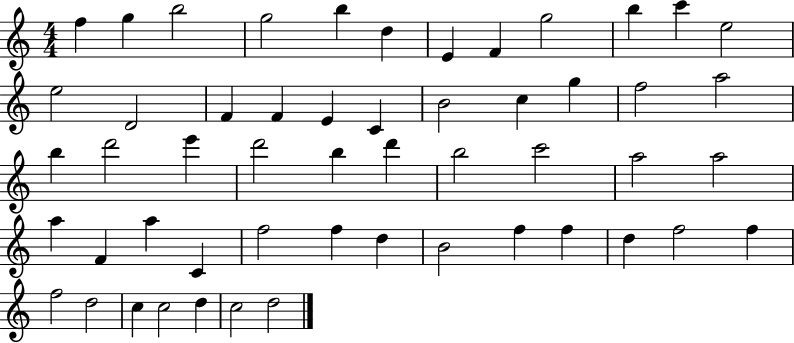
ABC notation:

X:1
T:
M:4/4
L:1/8
K:C
f2 g2 b4 | g4 b2 d2 | E2 F2 g4 | b2 c'2 e4 |
e4 D4 | F2 F2 E2 C2 | B4 c2 g2 | f4 a4 |
b2 d'4 e'2 | d'4 b2 d'2 | b4 c'4 | a4 a4 |
a2 F2 a2 C2 | f4 f2 d2 | B4 f2 f2 | d2 f4 f2 |
f4 d4 | c2 c4 d2 | c4 d4 |]